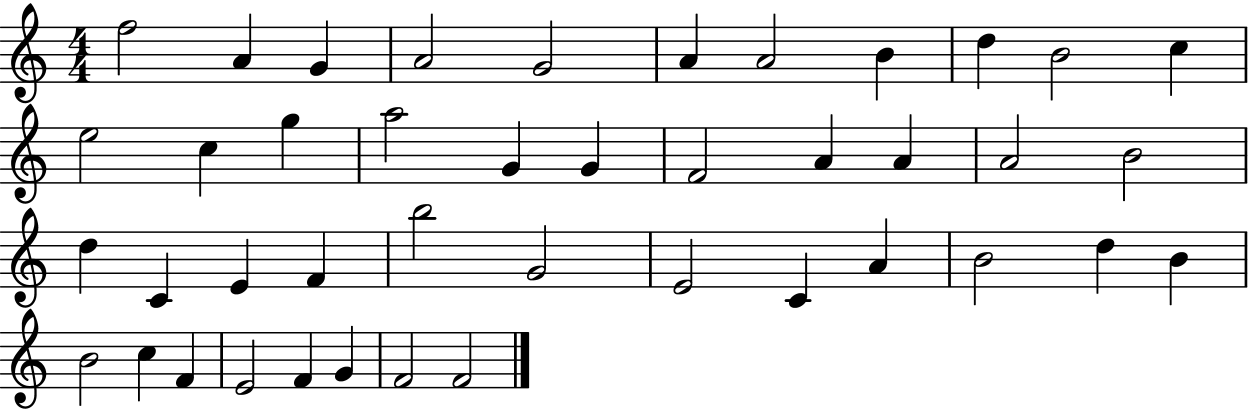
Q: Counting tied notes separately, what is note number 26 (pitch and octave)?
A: F4